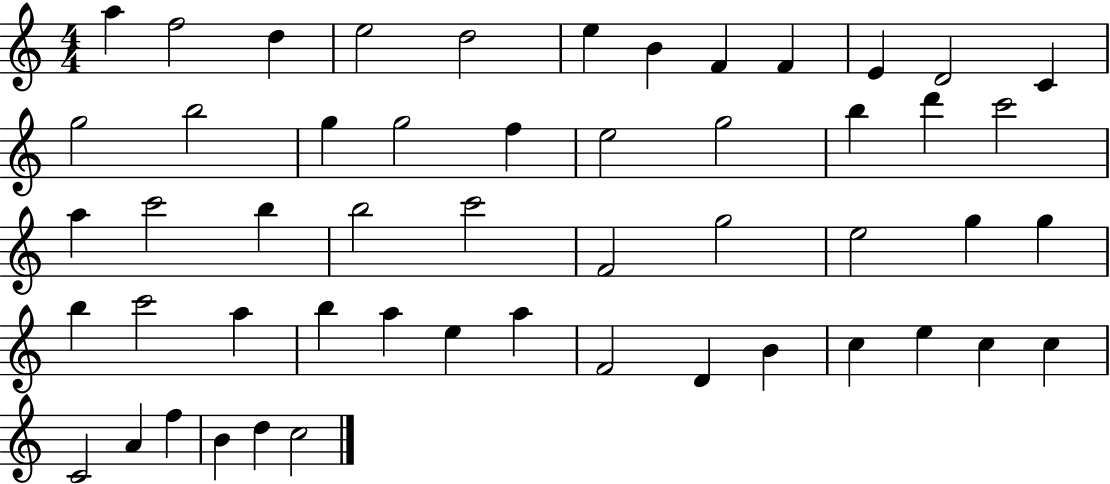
{
  \clef treble
  \numericTimeSignature
  \time 4/4
  \key c \major
  a''4 f''2 d''4 | e''2 d''2 | e''4 b'4 f'4 f'4 | e'4 d'2 c'4 | \break g''2 b''2 | g''4 g''2 f''4 | e''2 g''2 | b''4 d'''4 c'''2 | \break a''4 c'''2 b''4 | b''2 c'''2 | f'2 g''2 | e''2 g''4 g''4 | \break b''4 c'''2 a''4 | b''4 a''4 e''4 a''4 | f'2 d'4 b'4 | c''4 e''4 c''4 c''4 | \break c'2 a'4 f''4 | b'4 d''4 c''2 | \bar "|."
}